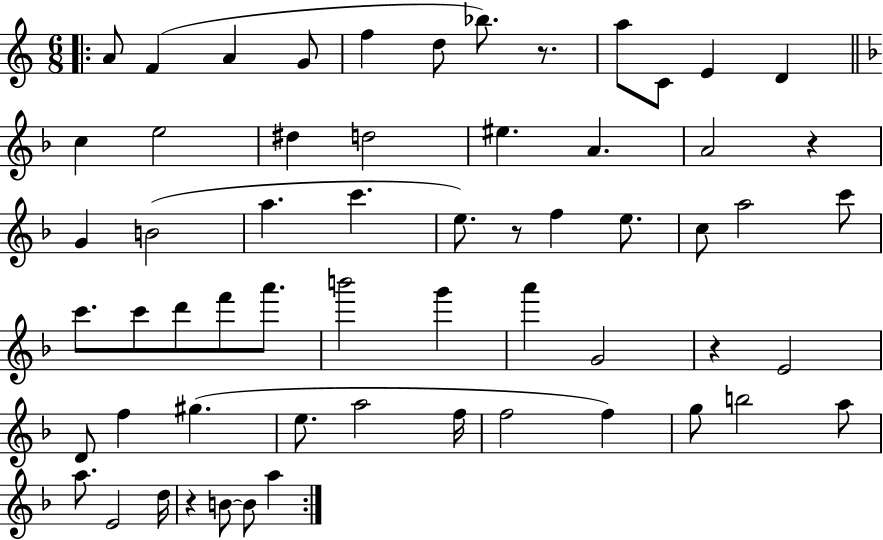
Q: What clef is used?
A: treble